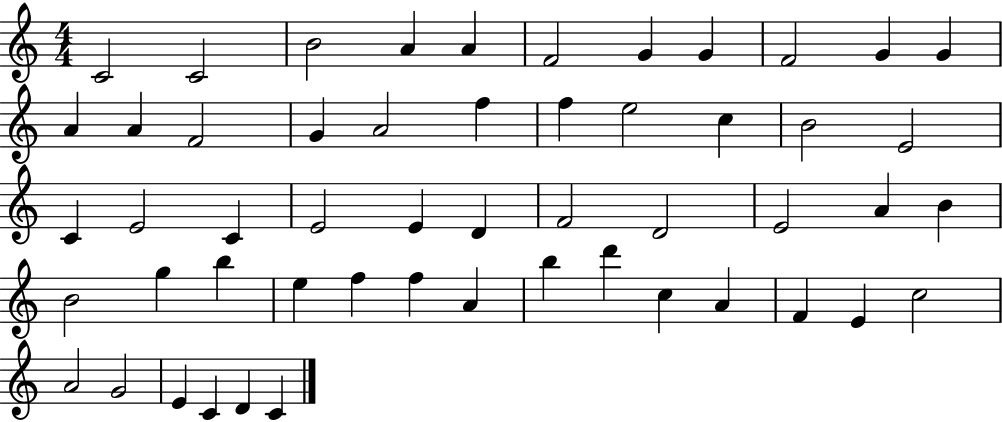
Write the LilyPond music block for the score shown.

{
  \clef treble
  \numericTimeSignature
  \time 4/4
  \key c \major
  c'2 c'2 | b'2 a'4 a'4 | f'2 g'4 g'4 | f'2 g'4 g'4 | \break a'4 a'4 f'2 | g'4 a'2 f''4 | f''4 e''2 c''4 | b'2 e'2 | \break c'4 e'2 c'4 | e'2 e'4 d'4 | f'2 d'2 | e'2 a'4 b'4 | \break b'2 g''4 b''4 | e''4 f''4 f''4 a'4 | b''4 d'''4 c''4 a'4 | f'4 e'4 c''2 | \break a'2 g'2 | e'4 c'4 d'4 c'4 | \bar "|."
}